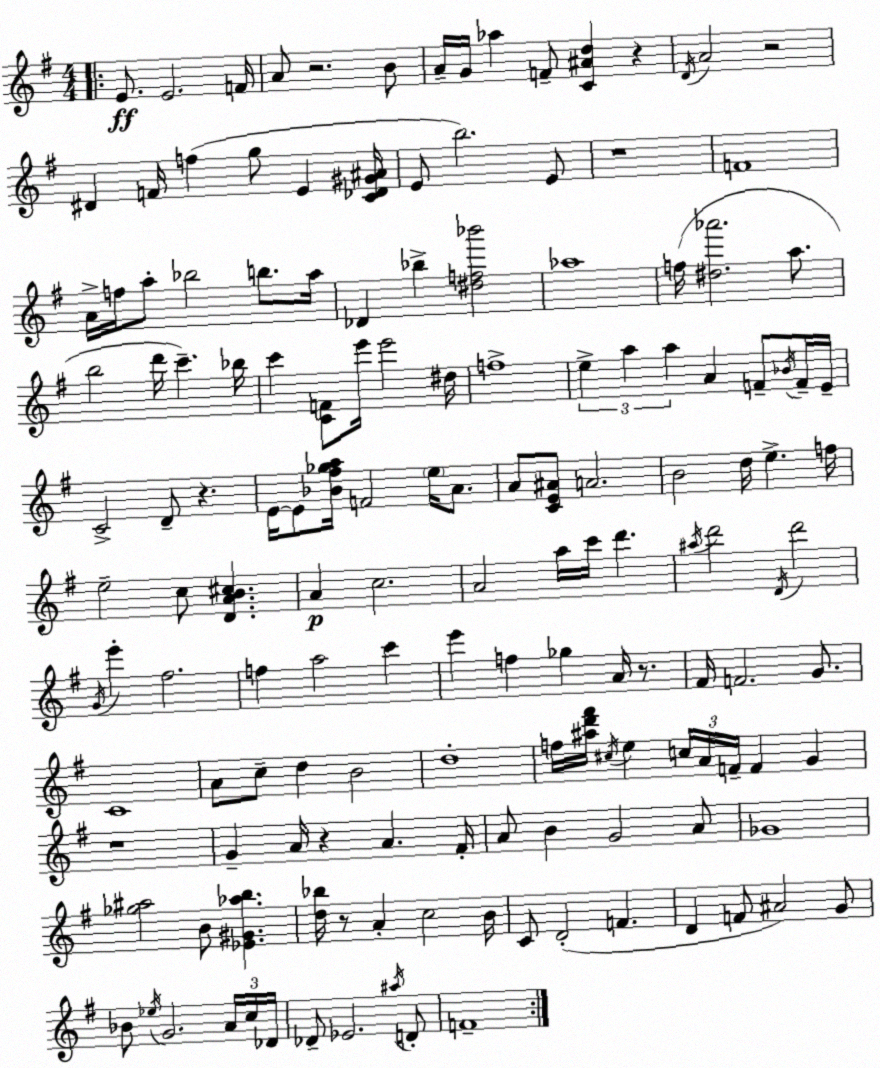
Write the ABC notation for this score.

X:1
T:
M:4/4
L:1/8
K:Em
|: !ff!E3/2 E6 =F/2 | A z6 B | !tenuto!A/2 G/2 _a2 !tenuto!=F [C^Ad]2 z2 | {/D/2} A4 z4 |
^D2 =F/2 (=f2 g E2 [C_D^G^A]/2 | E b6) E | z8 | =F8 |
!accent!A/2 =f/2 .a _b4 =b3/2 a/2 | _D2 !accent!_b2 [^d=f_b']4 | _a8 | (=f/2 [^d_a']6 =a3/2 |
b4 d'/2 !tenuto!c'3) _b/2 | c'2 [C=F] e'/2 e'4 ^d/2 | !accent!=f8 | (3!accent!e2 a2 a2 A2 !tenuto!=F {/_B/2} !tenuto!=F/2 !tenuto!E/2 |
!accent!C4 !tenuto!D z3 | E/2- E [_Bf_ga]/2 =F4 e/2 A3/2 | A [CE^A] =A6 | B4 d/2 !accent!e3 =f/2 |
!tenuto!e4 c [DAB^c]3 | !p!A2 c6 | A4 a/2 c'/2 d'3 | {/^a/2} d'4 {/D/2} d'4 |
{/G/2} .e'2 f6 | =f2 a4 c'2 | e'2 =f2 _g2 A/2 z3/2 | F/2 =F6 G3/2 |
C8 | A !tenuto!c d2 B4 | .d8 | =f/2 [^ad'^f']/2 {/^c/2} e2 (3=c/2 =A/2 !tenuto!=F/2 =F2 G2 |
z8 | !tenuto!G2 A/2 z2 A3 .F/2 | A B2 G4 A | _G8 |
[_g^a]4 B [_E^G_ab]3 | [d_b]/2 z .A2 c4 =B/2 | C (.D4 =F3 | D2 =F ^A4) G |
_B {/_e/2} G6 (3A/2 c/2 _D/2 | !tenuto!_D _E6 {/^a/2} .=D | !tenuto!=F8 :|